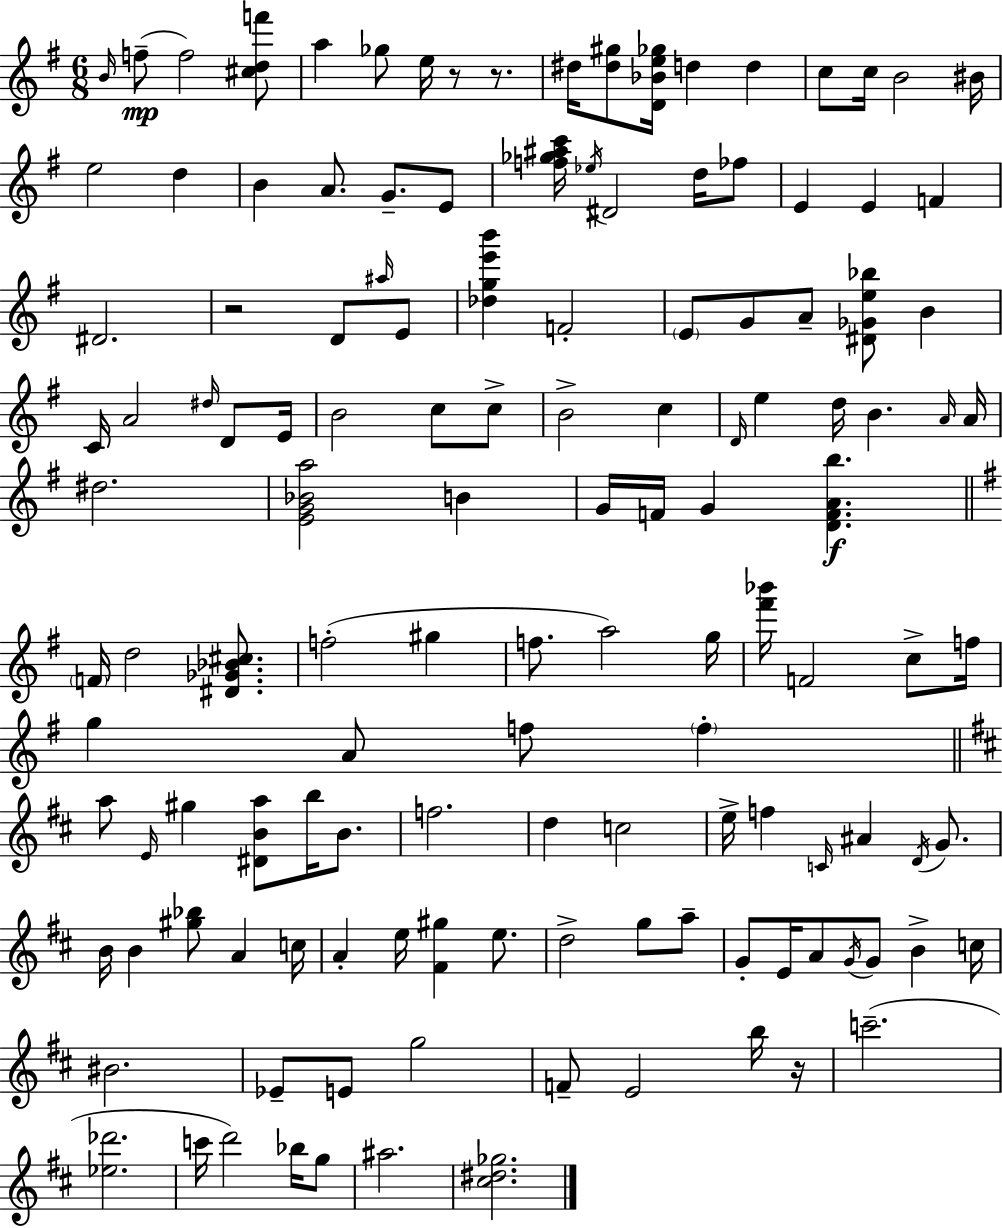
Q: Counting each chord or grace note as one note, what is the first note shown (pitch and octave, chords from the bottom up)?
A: B4